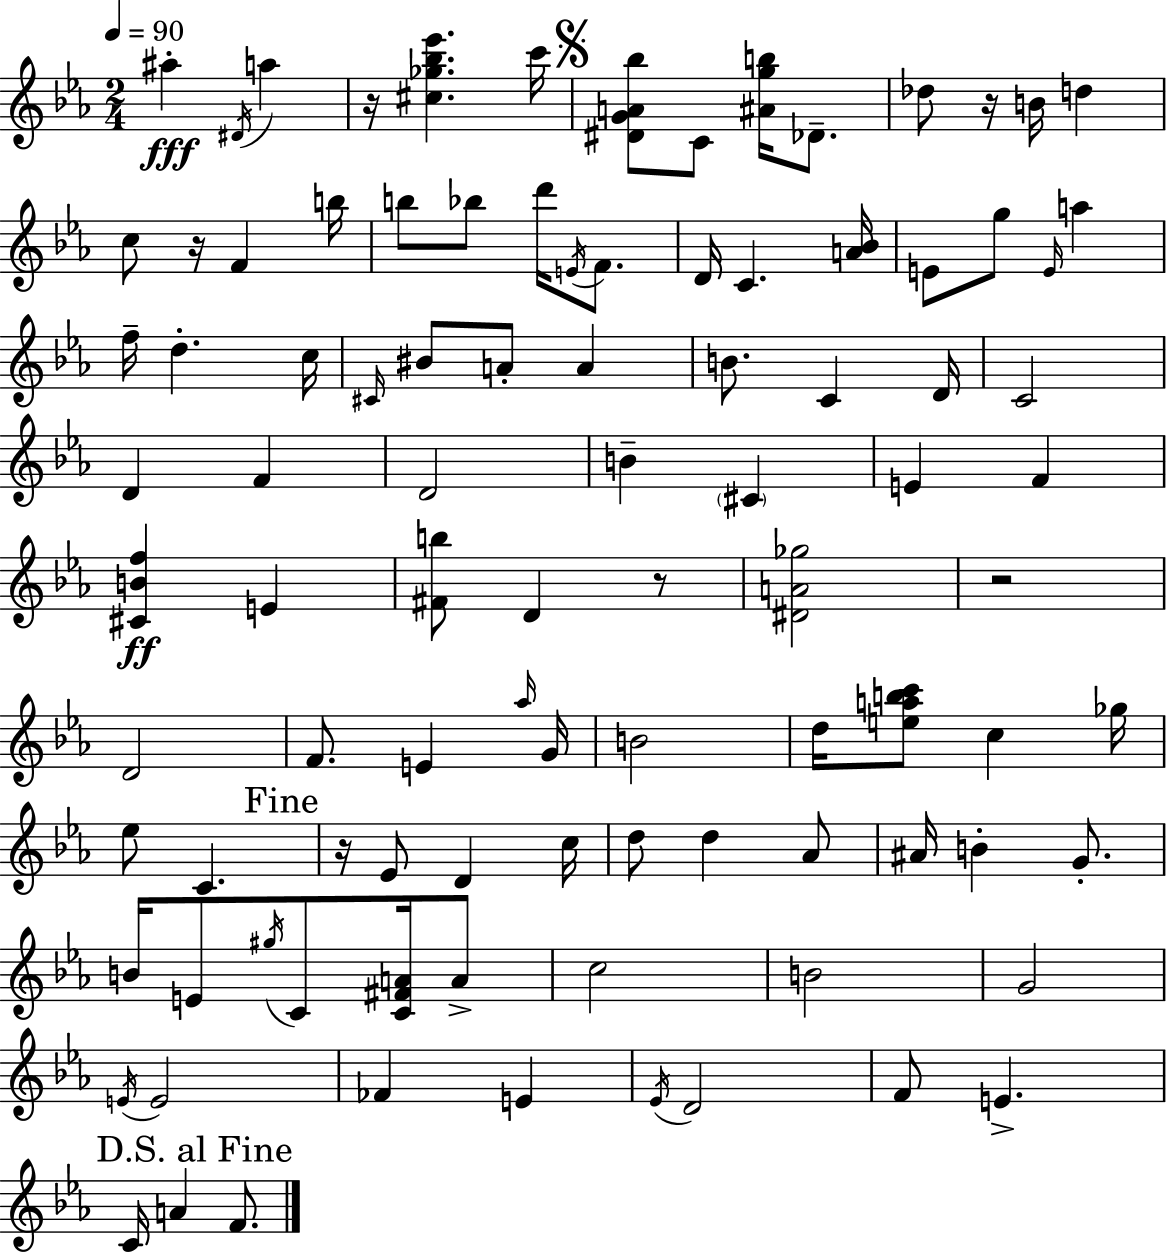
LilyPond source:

{
  \clef treble
  \numericTimeSignature
  \time 2/4
  \key c \minor
  \tempo 4 = 90
  ais''4-.\fff \acciaccatura { dis'16 } a''4 | r16 <cis'' ges'' bes'' ees'''>4. c'''16 | \mark \markup { \musicglyph "scripts.segno" } <dis' g' a' bes''>8 c'8 <ais' g'' b''>16 des'8.-- | des''8 r16 b'16 d''4 | \break c''8 r16 f'4 b''16 | b''8 bes''8 d'''16 \acciaccatura { e'16 } f'8. | d'16 c'4. <a' bes'>16 | e'8 g''8 \grace { e'16 } a''4 | \break f''16-- d''4.-. c''16 | \grace { cis'16 } bis'8 a'8-. a'4 | b'8. c'4 d'16 | c'2 | \break d'4 f'4 | d'2 | b'4-- \parenthesize cis'4 | e'4 f'4 | \break <cis' b' f''>4\ff e'4 | <fis' b''>8 d'4 r8 | <dis' a' ges''>2 | r2 | \break d'2 | f'8. e'4 \grace { aes''16 } g'16 | b'2 | d''16 <e'' a'' b'' c'''>8 c''4 ges''16 | \break ees''8 c'4. | \once \override Score.RehearsalMark.break-visibility = #begin-of-line-invisible \once \override Score.RehearsalMark.self-alignment-X = #RIGHT \mark "Fine" r16 ees'8 d'4 c''16 | d''8 d''4 aes'8 | ais'16 b'4-. g'8.-. | \break b'16 e'8 \acciaccatura { gis''16 } c'8 <c' fis' a'>16 a'8-> | c''2 | b'2 | g'2 | \break \acciaccatura { e'16 } e'2 | fes'4 e'4 | \acciaccatura { ees'16 } d'2 | f'8 e'4.-> | \break c'16 a'4 f'8. | \once \override Score.RehearsalMark.break-visibility = #begin-of-line-invisible \once \override Score.RehearsalMark.self-alignment-X = #RIGHT \mark "D.S. al Fine" \bar "|."
}